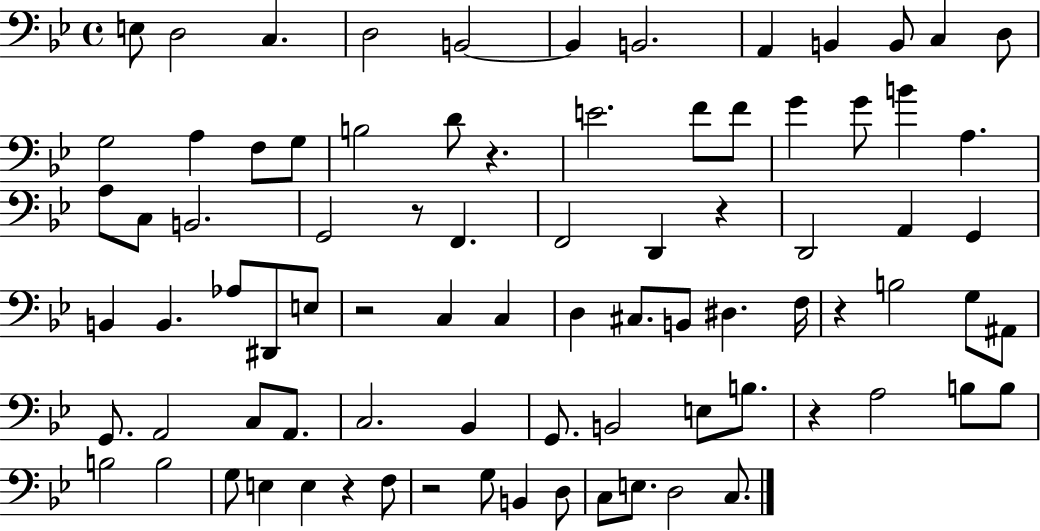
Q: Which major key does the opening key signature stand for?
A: Bb major